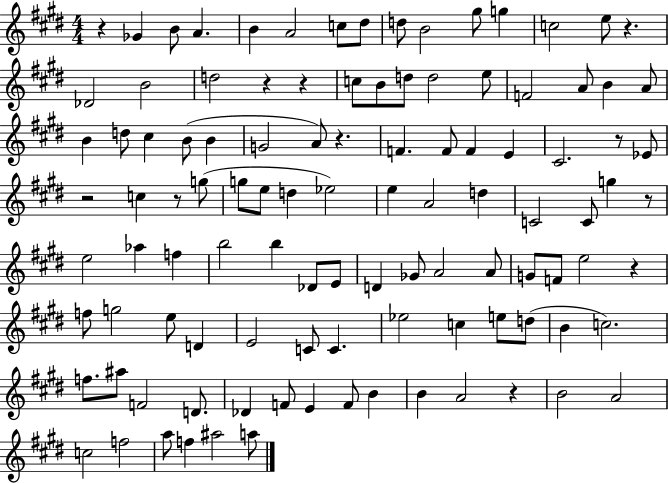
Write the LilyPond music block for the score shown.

{
  \clef treble
  \numericTimeSignature
  \time 4/4
  \key e \major
  r4 ges'4 b'8 a'4. | b'4 a'2 c''8 dis''8 | d''8 b'2 gis''8 g''4 | c''2 e''8 r4. | \break des'2 b'2 | d''2 r4 r4 | c''8 b'8 d''8 d''2 e''8 | f'2 a'8 b'4 a'8 | \break b'4 d''8 cis''4 b'8( b'4 | g'2 a'8) r4. | f'4. f'8 f'4 e'4 | cis'2. r8 ees'8 | \break r2 c''4 r8 g''8( | g''8 e''8 d''4 ees''2) | e''4 a'2 d''4 | c'2 c'8 g''4 r8 | \break e''2 aes''4 f''4 | b''2 b''4 des'8 e'8 | d'4 ges'8 a'2 a'8 | g'8 f'8 e''2 r4 | \break f''8 g''2 e''8 d'4 | e'2 c'8 c'4. | ees''2 c''4 e''8 d''8( | b'4 c''2.) | \break f''8. ais''8 f'2 d'8. | des'4 f'8 e'4 f'8 b'4 | b'4 a'2 r4 | b'2 a'2 | \break c''2 f''2 | a''8 f''4 ais''2 a''8 | \bar "|."
}